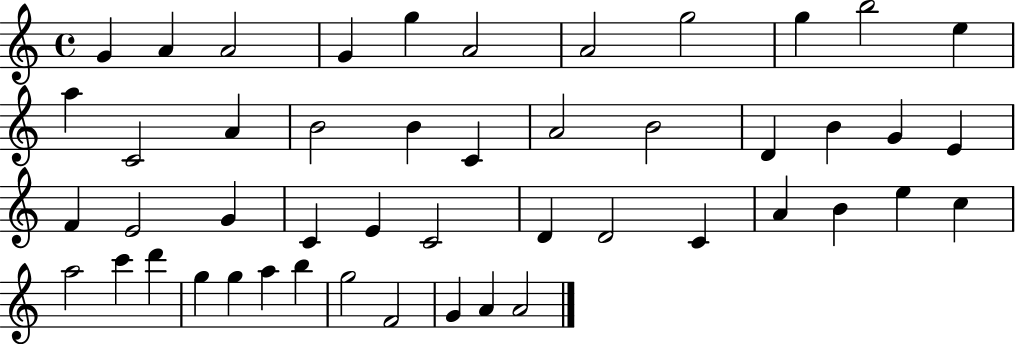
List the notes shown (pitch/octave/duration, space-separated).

G4/q A4/q A4/h G4/q G5/q A4/h A4/h G5/h G5/q B5/h E5/q A5/q C4/h A4/q B4/h B4/q C4/q A4/h B4/h D4/q B4/q G4/q E4/q F4/q E4/h G4/q C4/q E4/q C4/h D4/q D4/h C4/q A4/q B4/q E5/q C5/q A5/h C6/q D6/q G5/q G5/q A5/q B5/q G5/h F4/h G4/q A4/q A4/h